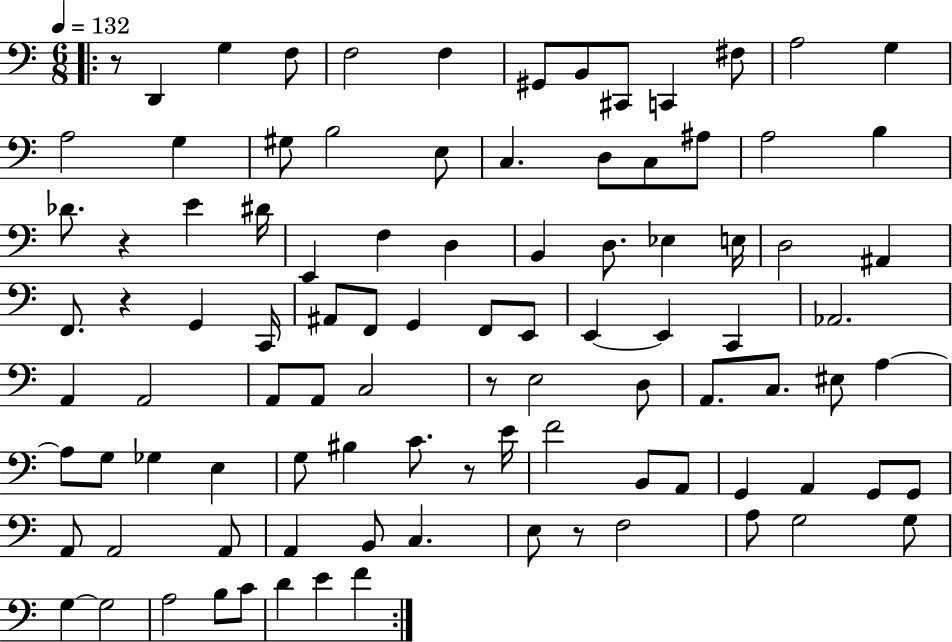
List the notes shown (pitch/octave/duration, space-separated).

R/e D2/q G3/q F3/e F3/h F3/q G#2/e B2/e C#2/e C2/q F#3/e A3/h G3/q A3/h G3/q G#3/e B3/h E3/e C3/q. D3/e C3/e A#3/e A3/h B3/q Db4/e. R/q E4/q D#4/s E2/q F3/q D3/q B2/q D3/e. Eb3/q E3/s D3/h A#2/q F2/e. R/q G2/q C2/s A#2/e F2/e G2/q F2/e E2/e E2/q E2/q C2/q Ab2/h. A2/q A2/h A2/e A2/e C3/h R/e E3/h D3/e A2/e. C3/e. E#3/e A3/q A3/e G3/e Gb3/q E3/q G3/e B#3/q C4/e. R/e E4/s F4/h B2/e A2/e G2/q A2/q G2/e G2/e A2/e A2/h A2/e A2/q B2/e C3/q. E3/e R/e F3/h A3/e G3/h G3/e G3/q G3/h A3/h B3/e C4/e D4/q E4/q F4/q